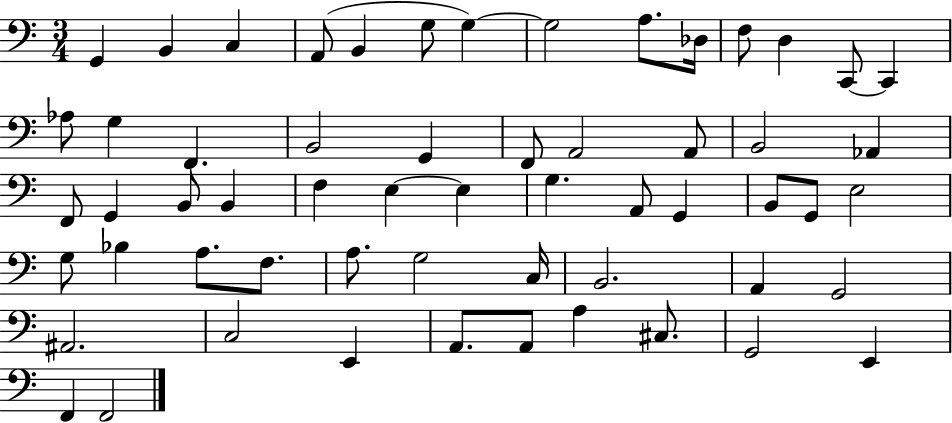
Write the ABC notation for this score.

X:1
T:
M:3/4
L:1/8
K:C clef=bass
G,,2 B,,2 C,2 | (A,, B,,2 G, G,2-) | G,4 A,3/2 _D,/2 | F, D,2 C,,- C,,2 |
_A, G,2 F,,3 | B,,4 G,,2 | F,, A,,4 A,, | B,,4 _A,,2 |
F,, G,,2 B,, B,,2 | F,2 E,2- E,2 | G,3 A,, G,,2 | B,, G,, E,4 |
G, _B,2 A,3/2 F,3/2 | A,3/2 G,4 C,/2 | B,,6 | A,,2 G,,4 |
^A,,6 | C,4 E,,2 | A,,3/2 A,, A,2 ^C,3/2 | G,,4 E,,2 |
F,,2 F,,4 |]